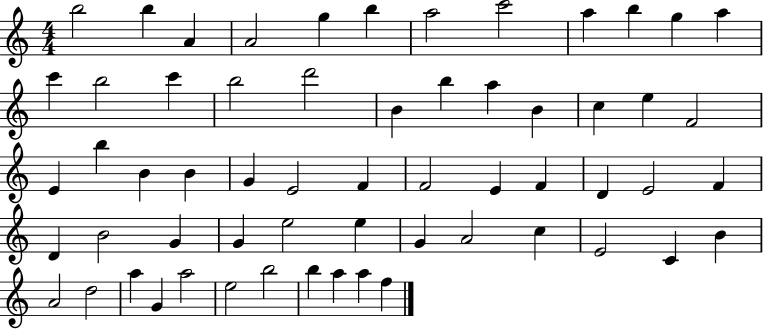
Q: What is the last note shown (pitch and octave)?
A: F5